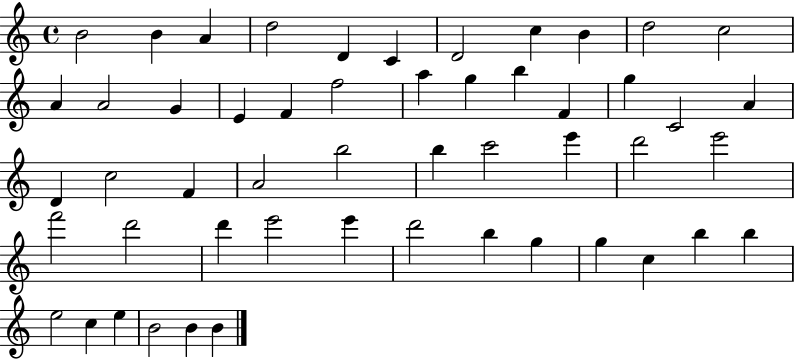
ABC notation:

X:1
T:
M:C
L:1/8
K:C
B4 B2 A2 | d4 D2 C2 | D4 c2 B2 | d4 c4 |
A2 A4 G2 | E2 F2 f4 | a2 g2 b2 F2 | g2 C4 A2 |
D2 c4 F2 | A4 b4 | b2 c'4 e'2 | d'4 e'4 |
f'4 d'4 | d'2 e'4 e'2 | d'4 b2 g2 | g2 c2 b2 b2 |
e4 c2 e2 | B4 B2 B2 |]